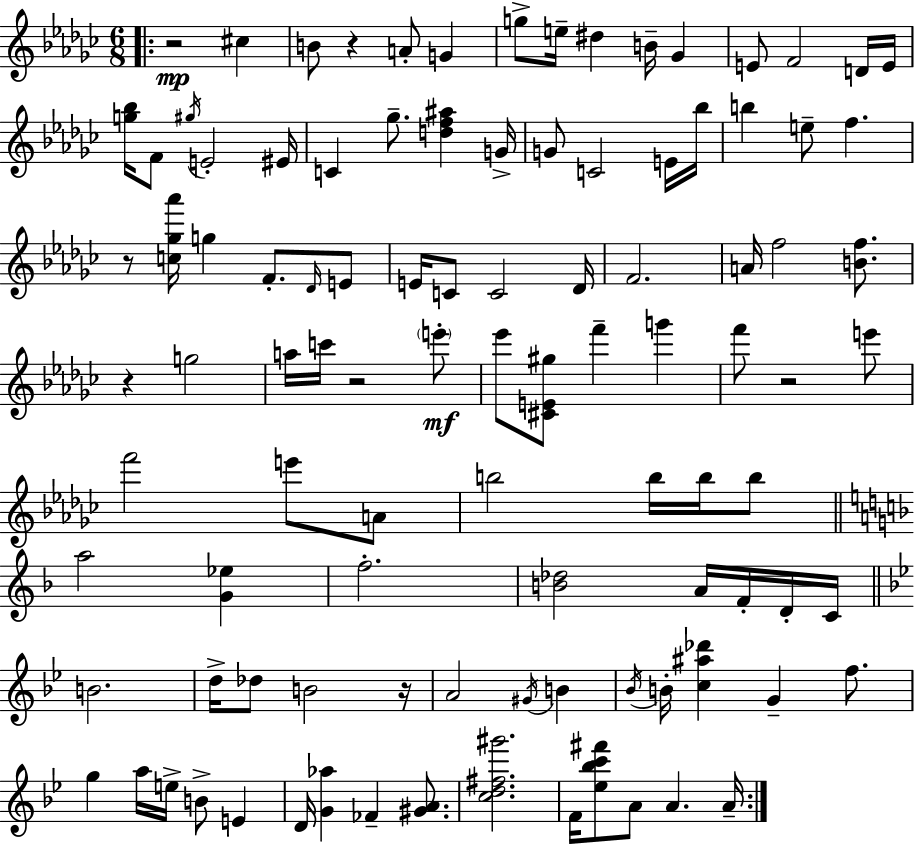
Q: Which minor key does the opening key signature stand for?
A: Eb minor